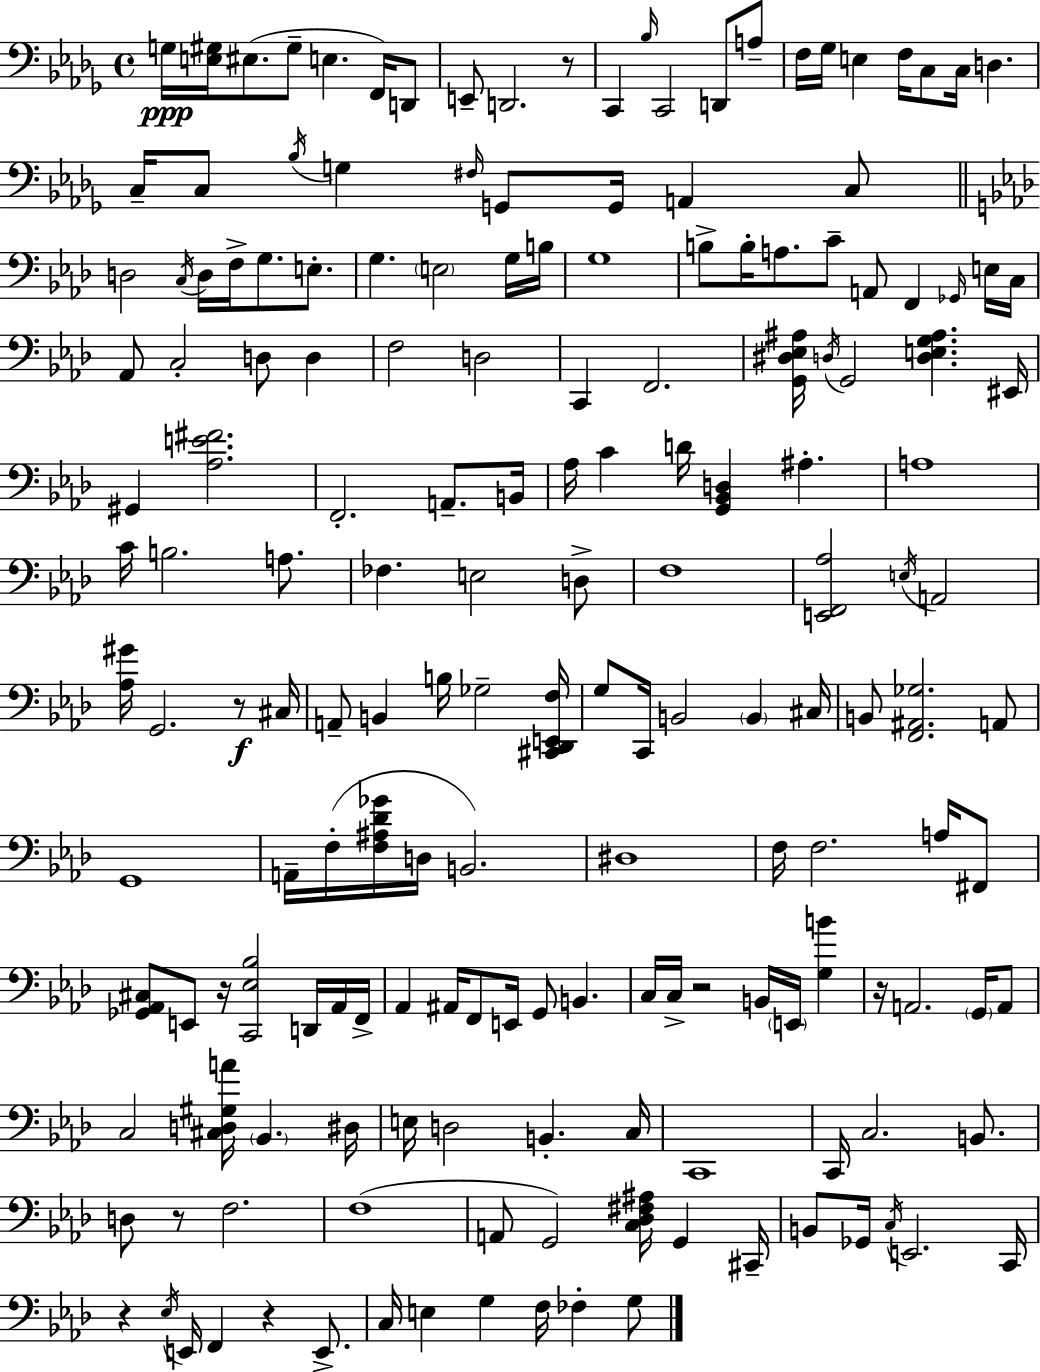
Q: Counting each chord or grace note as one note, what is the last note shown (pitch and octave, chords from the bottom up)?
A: G3